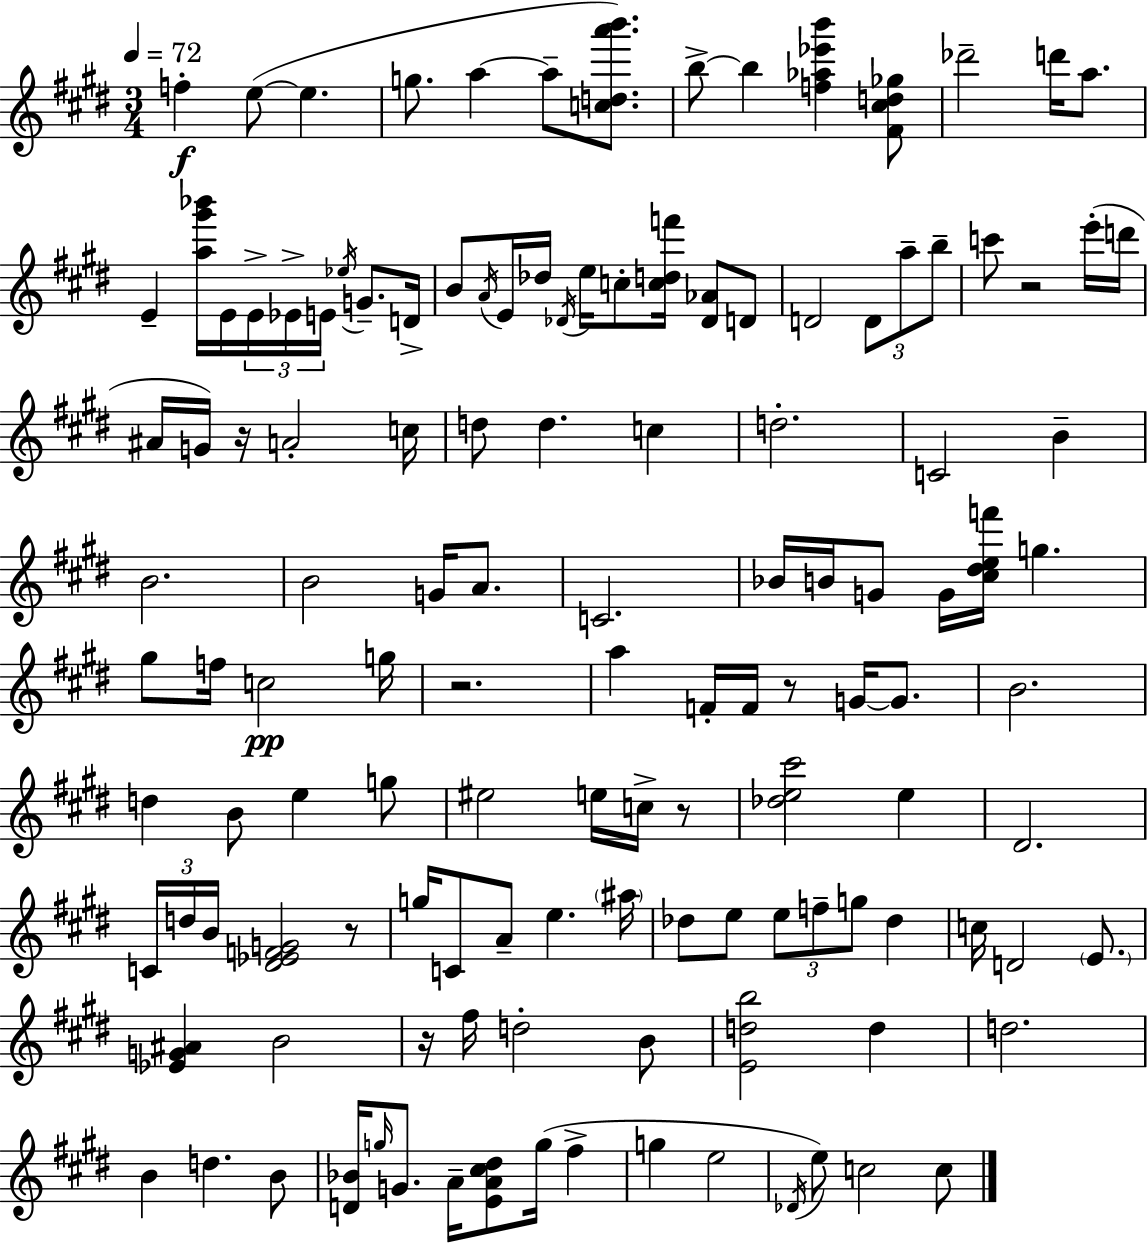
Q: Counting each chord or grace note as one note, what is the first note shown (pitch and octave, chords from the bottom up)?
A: F5